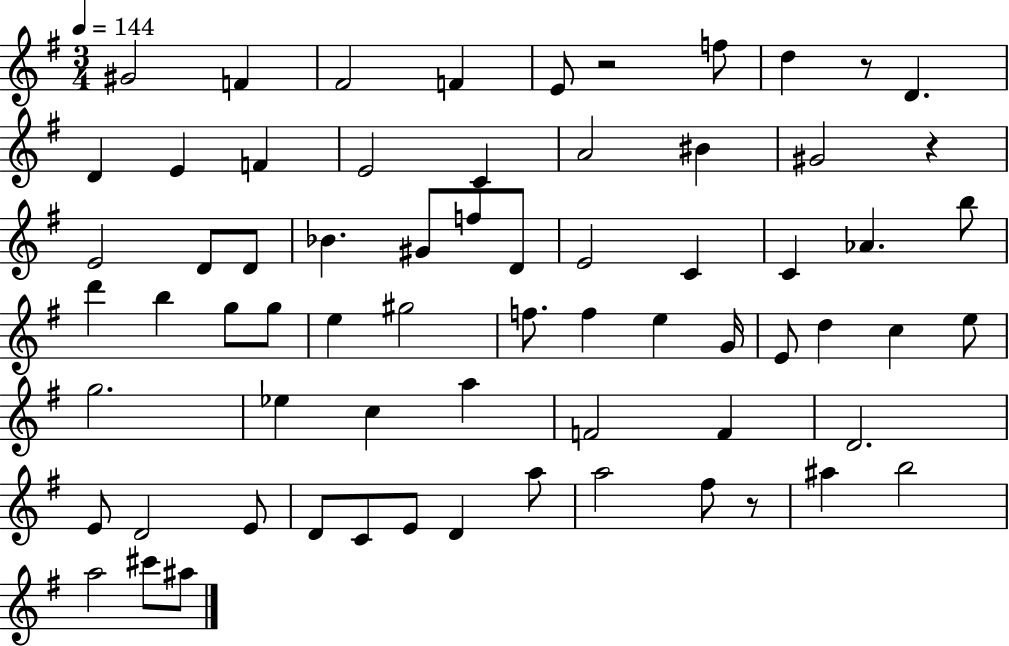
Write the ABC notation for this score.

X:1
T:
M:3/4
L:1/8
Q:1/4=144
K:G
^G4 =F2 | F4 =F2 | E z4 =f | d2 z D3 |
D2 E2 =F2 | E4 C2 | A4 ^B2 | ^G4 z2 |
E4 D D | _B3 ^G =f D | E4 C2 | C2 _A3 b |
d'2 b2 g g | e2 ^g4 | =f3/2 =f2 e2 G/2 | E d2 c2 e |
g6 | _e2 c2 a2 | =F4 =F2 | D6 |
E D4 E | D C E D2 a | a4 f z | ^a2 b4 |
a4 ^c' ^a |]